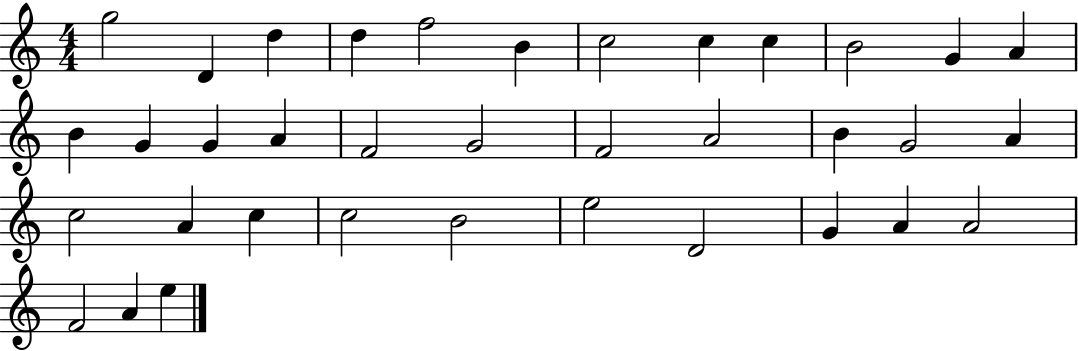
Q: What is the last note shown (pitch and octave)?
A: E5